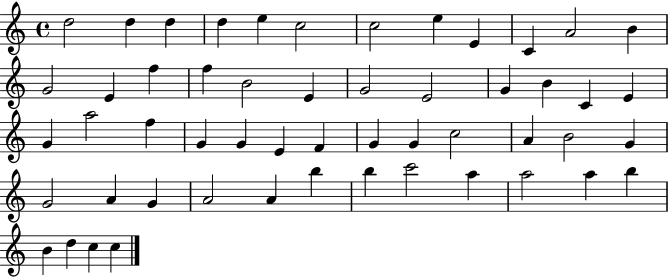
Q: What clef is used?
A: treble